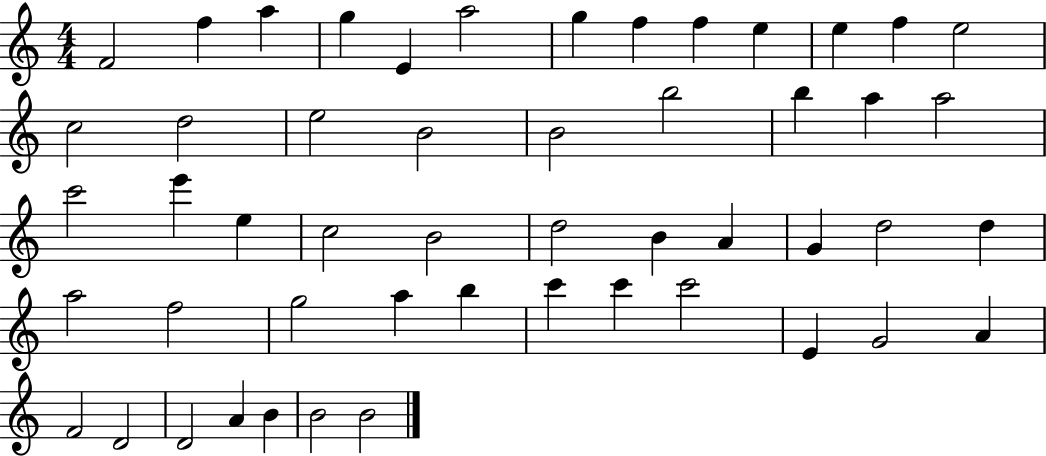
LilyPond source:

{
  \clef treble
  \numericTimeSignature
  \time 4/4
  \key c \major
  f'2 f''4 a''4 | g''4 e'4 a''2 | g''4 f''4 f''4 e''4 | e''4 f''4 e''2 | \break c''2 d''2 | e''2 b'2 | b'2 b''2 | b''4 a''4 a''2 | \break c'''2 e'''4 e''4 | c''2 b'2 | d''2 b'4 a'4 | g'4 d''2 d''4 | \break a''2 f''2 | g''2 a''4 b''4 | c'''4 c'''4 c'''2 | e'4 g'2 a'4 | \break f'2 d'2 | d'2 a'4 b'4 | b'2 b'2 | \bar "|."
}